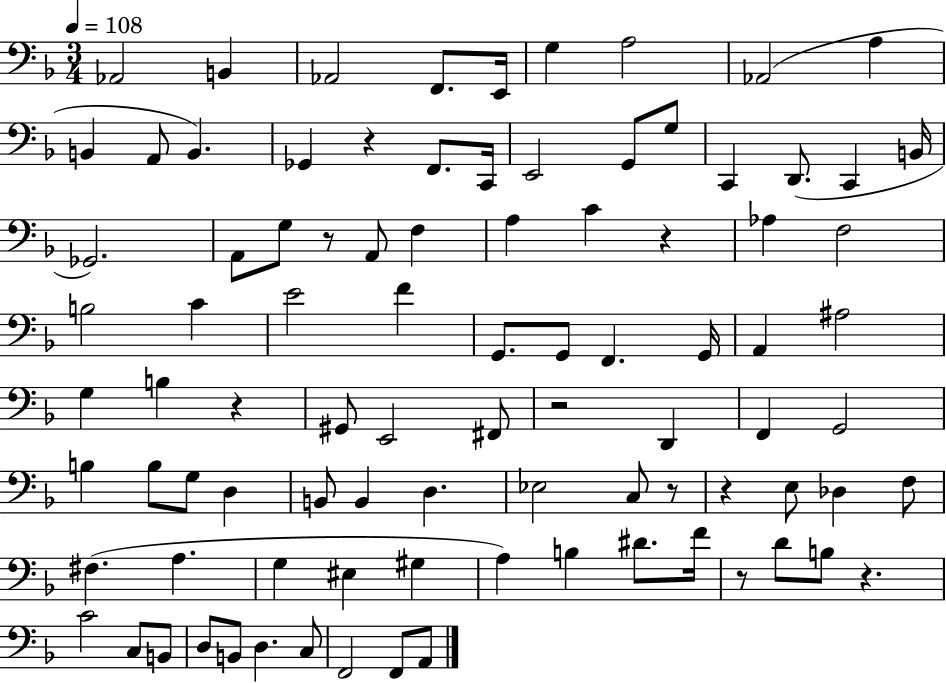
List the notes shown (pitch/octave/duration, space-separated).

Ab2/h B2/q Ab2/h F2/e. E2/s G3/q A3/h Ab2/h A3/q B2/q A2/e B2/q. Gb2/q R/q F2/e. C2/s E2/h G2/e G3/e C2/q D2/e. C2/q B2/s Gb2/h. A2/e G3/e R/e A2/e F3/q A3/q C4/q R/q Ab3/q F3/h B3/h C4/q E4/h F4/q G2/e. G2/e F2/q. G2/s A2/q A#3/h G3/q B3/q R/q G#2/e E2/h F#2/e R/h D2/q F2/q G2/h B3/q B3/e G3/e D3/q B2/e B2/q D3/q. Eb3/h C3/e R/e R/q E3/e Db3/q F3/e F#3/q. A3/q. G3/q E#3/q G#3/q A3/q B3/q D#4/e. F4/s R/e D4/e B3/e R/q. C4/h C3/e B2/e D3/e B2/e D3/q. C3/e F2/h F2/e A2/e